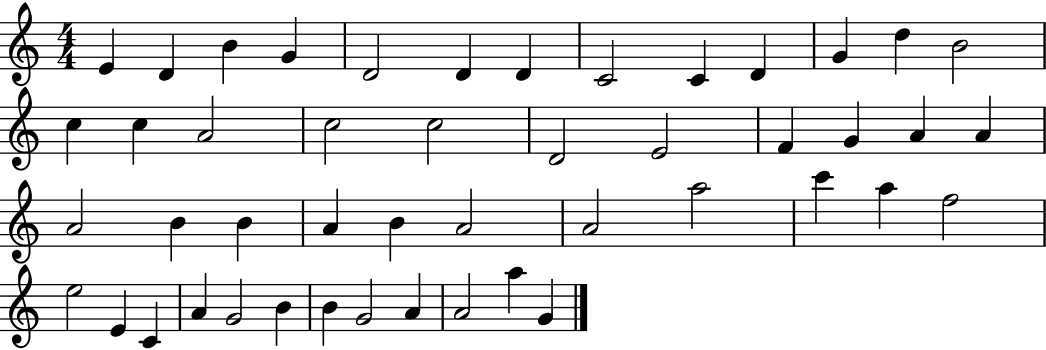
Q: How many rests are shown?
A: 0